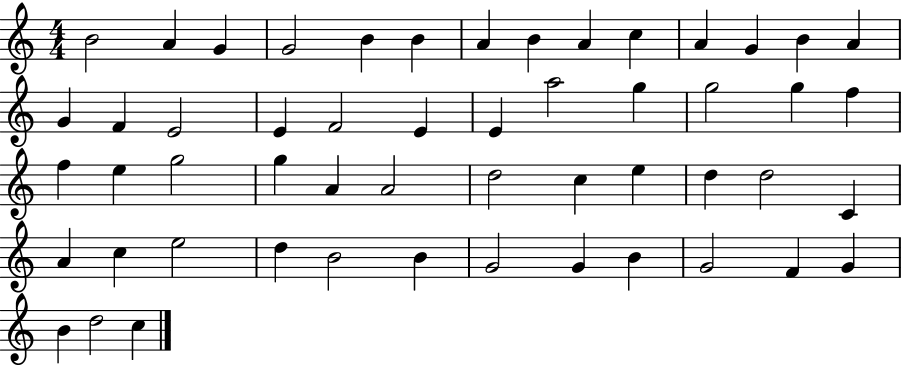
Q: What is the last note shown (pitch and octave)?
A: C5